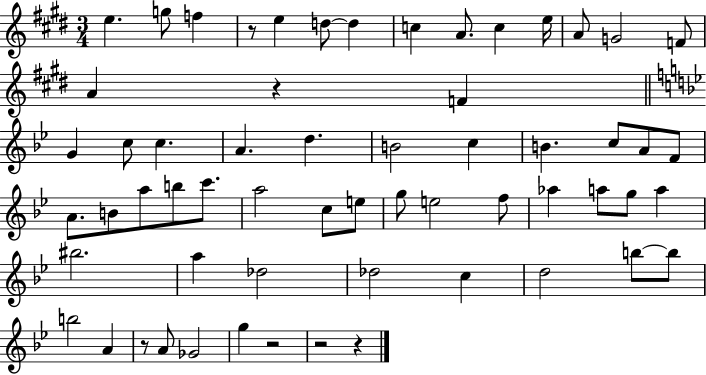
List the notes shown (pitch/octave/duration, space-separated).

E5/q. G5/e F5/q R/e E5/q D5/e D5/q C5/q A4/e. C5/q E5/s A4/e G4/h F4/e A4/q R/q F4/q G4/q C5/e C5/q. A4/q. D5/q. B4/h C5/q B4/q. C5/e A4/e F4/e A4/e. B4/e A5/e B5/e C6/e. A5/h C5/e E5/e G5/e E5/h F5/e Ab5/q A5/e G5/e A5/q B#5/h. A5/q Db5/h Db5/h C5/q D5/h B5/e B5/e B5/h A4/q R/e A4/e Gb4/h G5/q R/h R/h R/q